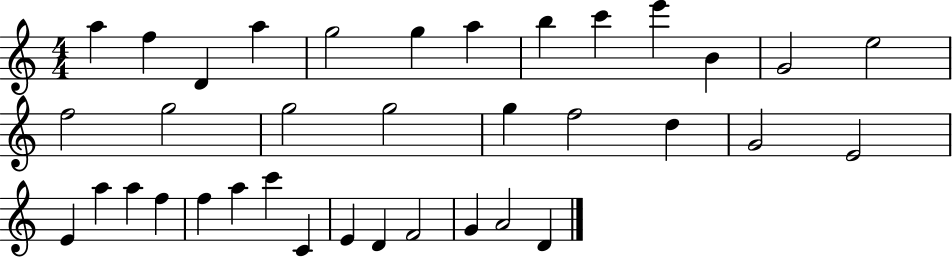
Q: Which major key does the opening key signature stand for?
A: C major